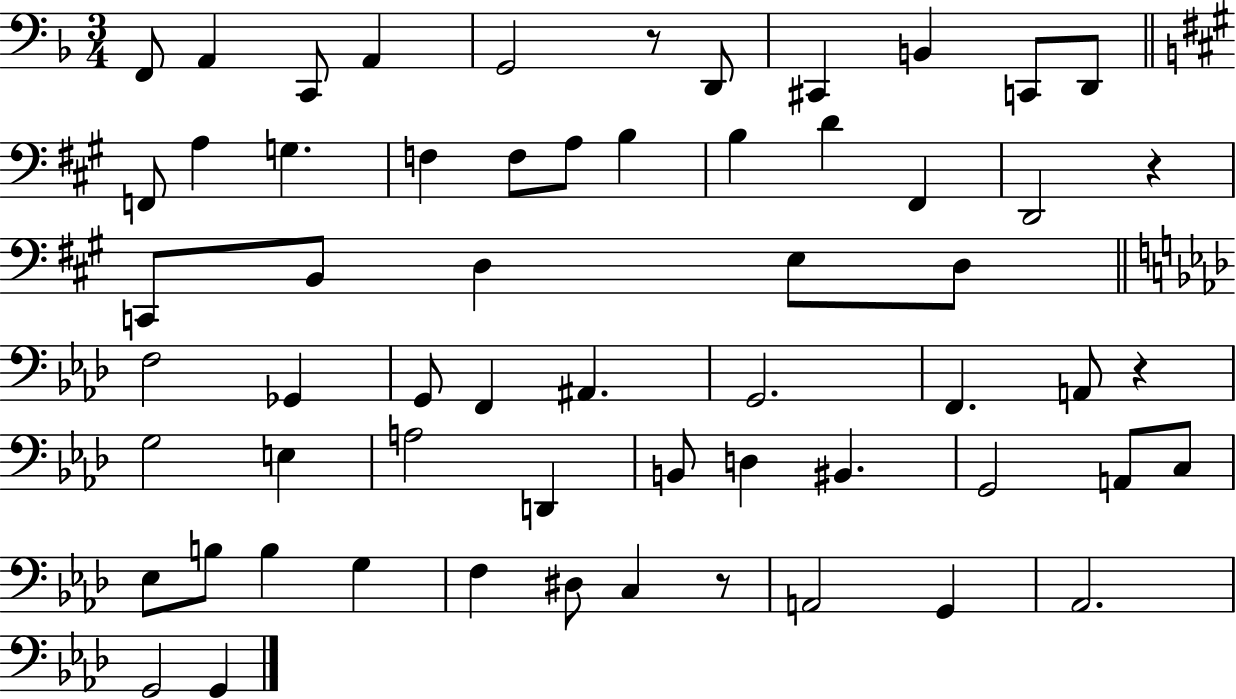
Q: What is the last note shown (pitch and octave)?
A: G2